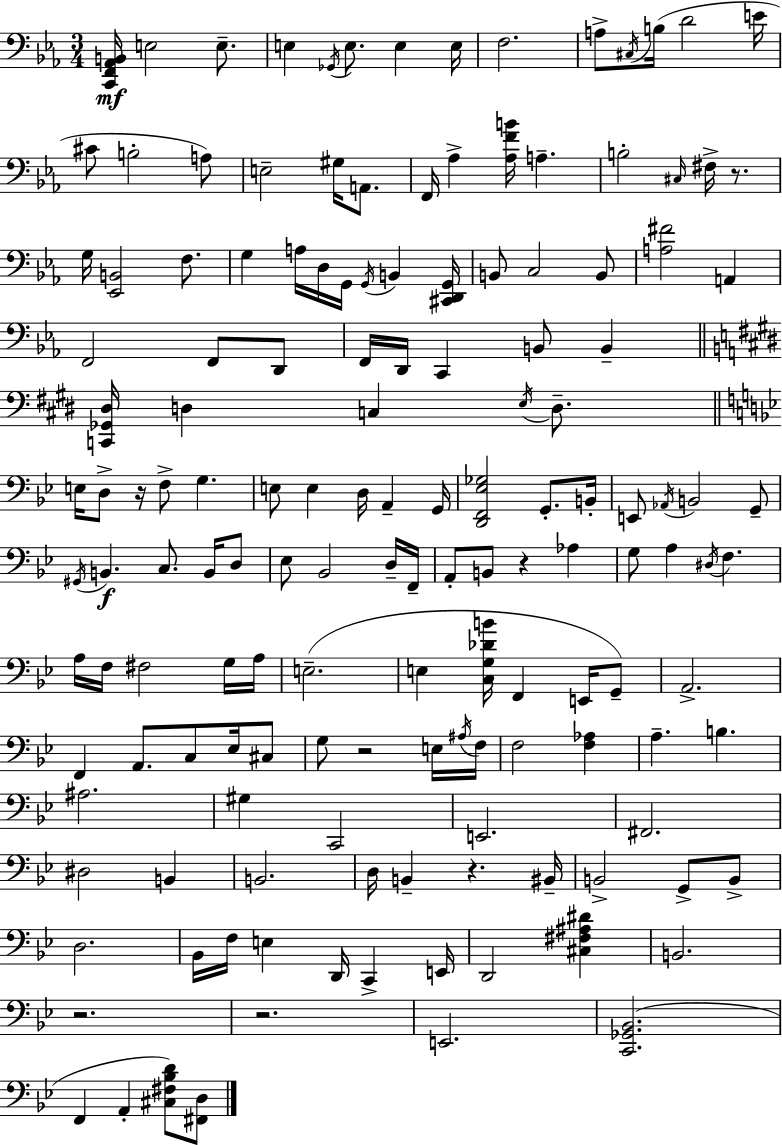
{
  \clef bass
  \numericTimeSignature
  \time 3/4
  \key ees \major
  <c, f, aes, b,>16\mf e2 e8.-- | e4 \acciaccatura { ges,16 } e8. e4 e16 | f2. | a8-> \acciaccatura { cis16 } b16( d'2 e'16 | \break cis'8 b2-. a8) | e2-- gis16 a,8. | f,16 aes4-> <aes f' b'>16 a4.-- | b2-. \grace { cis16 } fis16-> r8. | \break g16 <ees, b,>2 f8. | g4 a16 d16 g,16 \acciaccatura { g,16 } b,4 <cis, d, g,>16 | b,8 c2 b,8 | <a fis'>2 a,4 | \break f,2 f,8 d,8 | f,16 d,16 c,4 b,8 b,4-- | \bar "||" \break \key e \major <c, ges, dis>16 d4 c4 \acciaccatura { e16 } d8.-- | \bar "||" \break \key bes \major e16 d8-> r16 f8-> g4. | e8 e4 d16 a,4-- g,16 | <d, f, ees ges>2 g,8.-. b,16-. | e,8 \acciaccatura { aes,16 } b,2 g,8-- | \break \acciaccatura { gis,16 } b,4.\f c8. b,16 d8 | ees8 bes,2 d16-- f,16-- | a,8-. b,8 r4 aes4 | g8 a4 \acciaccatura { dis16 } f4. | \break a16 f16 fis2 g16 a16 | e2.--( | e4 <c g des' b'>16 f,4 e,16 g,8--) | a,2.-> | \break f,4 a,8. c8 ees16 cis8 | g8 r2 e16 \acciaccatura { ais16 } f16 | f2 <f aes>4 | a4.-- b4. | \break ais2. | gis4 c,2 | e,2. | fis,2. | \break dis2 b,4 | b,2. | d16 b,4-- r4. bis,16-- | b,2-> g,8-> b,8-> | \break d2. | bes,16 f16 e4 d,16 c,4-> e,16 | d,2 <cis fis ais dis'>4 | b,2. | \break r2. | r2. | e,2. | <c, ges, bes,>2.( | \break f,4 a,4-. <cis fis bes d'>8) <fis, d>8 | \bar "|."
}